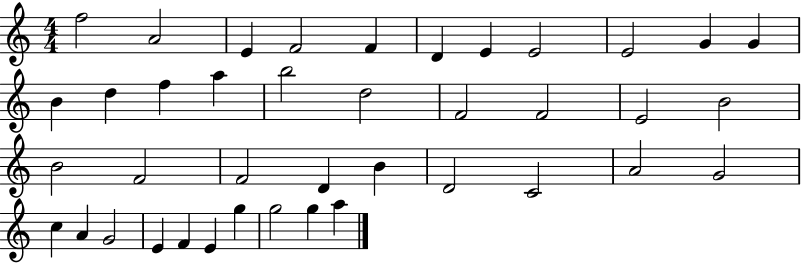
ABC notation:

X:1
T:
M:4/4
L:1/8
K:C
f4 A4 | E2 F4 F2 | D2 E2 E4 | E4 G2 G2 |
B2 d2 f2 a2 | b4 d4 | F4 F4 | E4 B4 |
B4 F4 | F4 D2 B2 | D4 C4 | A4 G4 |
c2 A2 G4 | E2 F2 E2 g2 | g4 g2 a2 |]